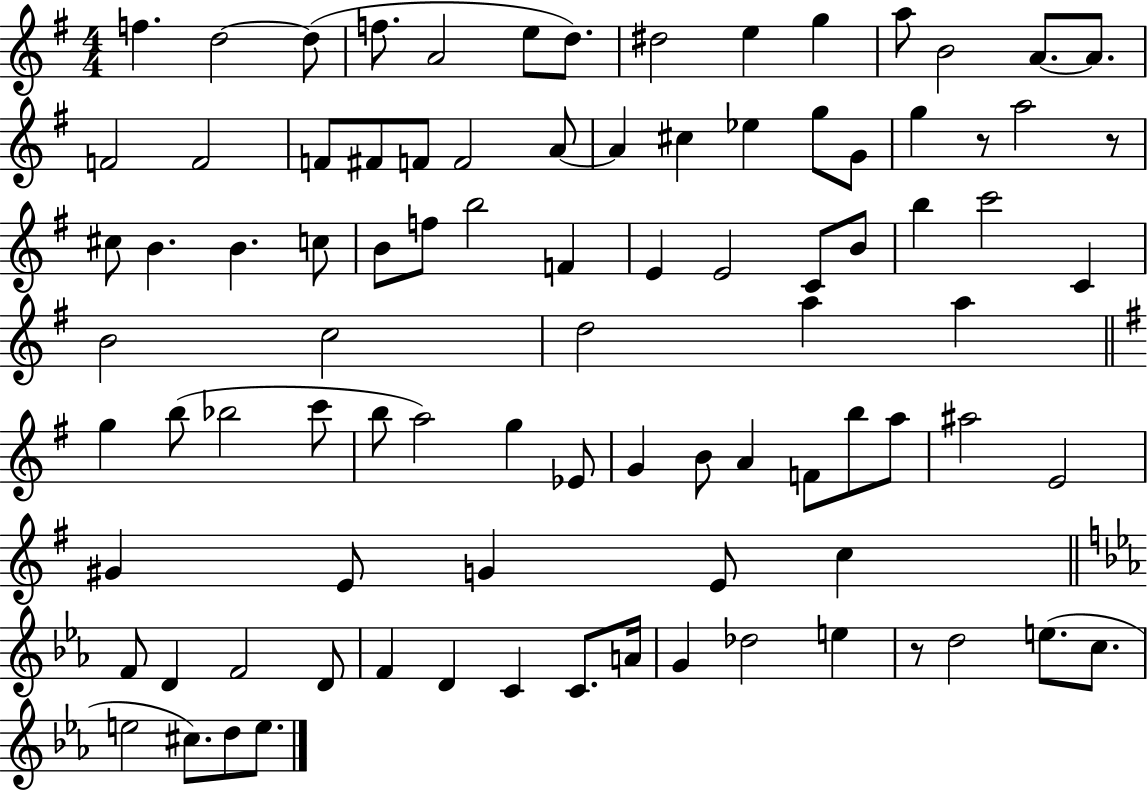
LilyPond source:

{
  \clef treble
  \numericTimeSignature
  \time 4/4
  \key g \major
  f''4. d''2~ d''8( | f''8. a'2 e''8 d''8.) | dis''2 e''4 g''4 | a''8 b'2 a'8.~ a'8. | \break f'2 f'2 | f'8 fis'8 f'8 f'2 a'8~ | a'4 cis''4 ees''4 g''8 g'8 | g''4 r8 a''2 r8 | \break cis''8 b'4. b'4. c''8 | b'8 f''8 b''2 f'4 | e'4 e'2 c'8 b'8 | b''4 c'''2 c'4 | \break b'2 c''2 | d''2 a''4 a''4 | \bar "||" \break \key g \major g''4 b''8( bes''2 c'''8 | b''8 a''2) g''4 ees'8 | g'4 b'8 a'4 f'8 b''8 a''8 | ais''2 e'2 | \break gis'4 e'8 g'4 e'8 c''4 | \bar "||" \break \key ees \major f'8 d'4 f'2 d'8 | f'4 d'4 c'4 c'8. a'16 | g'4 des''2 e''4 | r8 d''2 e''8.( c''8. | \break e''2 cis''8.) d''8 e''8. | \bar "|."
}